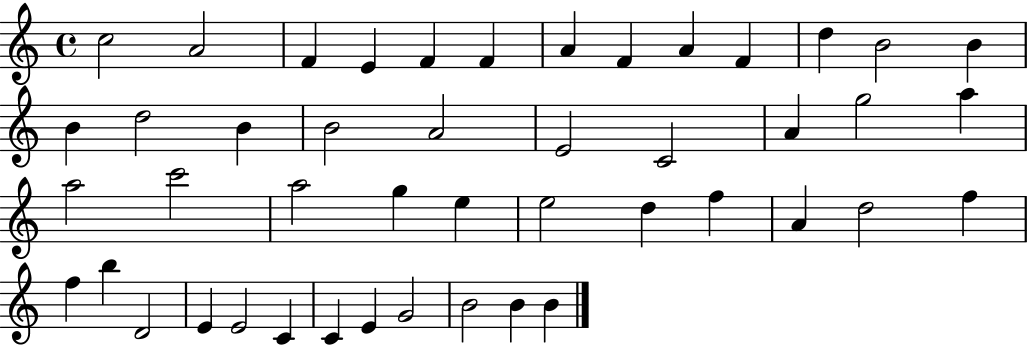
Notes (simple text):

C5/h A4/h F4/q E4/q F4/q F4/q A4/q F4/q A4/q F4/q D5/q B4/h B4/q B4/q D5/h B4/q B4/h A4/h E4/h C4/h A4/q G5/h A5/q A5/h C6/h A5/h G5/q E5/q E5/h D5/q F5/q A4/q D5/h F5/q F5/q B5/q D4/h E4/q E4/h C4/q C4/q E4/q G4/h B4/h B4/q B4/q